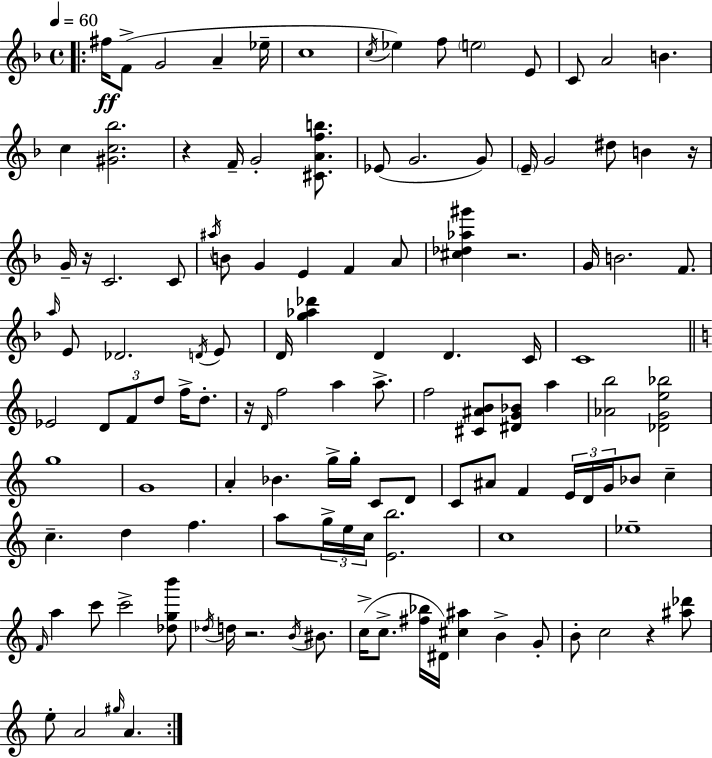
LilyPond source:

{
  \clef treble
  \time 4/4
  \defaultTimeSignature
  \key f \major
  \tempo 4 = 60
  \repeat volta 2 { \bar ".|:" fis''16\ff f'8->( g'2 a'4-- ees''16-- | c''1 | \acciaccatura { c''16 }) ees''4 f''8 \parenthesize e''2 e'8 | c'8 a'2 b'4. | \break c''4 <gis' c'' bes''>2. | r4 f'16-- g'2-. <cis' a' f'' b''>8. | ees'8( g'2. g'8) | \parenthesize e'16-- g'2 dis''8 b'4 r16 | \break g'16-- r16 c'2. c'8 | \acciaccatura { ais''16 } b'8 g'4 e'4 f'4 a'8 | <cis'' des'' aes'' gis'''>4 r2. | g'16 b'2. f'8. | \break \grace { a''16 } e'8 des'2. \acciaccatura { d'16 } e'8 | d'16 <g'' aes'' des'''>4 d'4 d'4. c'16 | c'1 | \bar "||" \break \key c \major ees'2 \tuplet 3/2 { d'8 f'8 d''8 } f''16-> d''8.-. | r16 \grace { d'16 } f''2 a''4 a''8.-> | f''2 <cis' ais' b'>8 <dis' g' bes'>8 a''4 | <aes' b''>2 <des' g' e'' bes''>2 | \break g''1 | g'1 | a'4-. bes'4. g''16-> g''16-. c'8 d'8 | c'8 ais'8 f'4 \tuplet 3/2 { e'16 d'16 g'16 } bes'8 c''4-- | \break c''4.-- d''4 f''4. | a''8 \tuplet 3/2 { g''16-> e''16 c''16 } <e' b''>2. | c''1 | ees''1-- | \break \grace { f'16 } a''4 c'''8 c'''2-> <des'' g'' b'''>8 | \acciaccatura { des''16 } d''16 r2. \acciaccatura { b'16 } bis'8. | c''16->( c''8.-> <fis'' bes''>16 dis'16) <cis'' ais''>4 b'4-> g'8-. | b'8-. c''2 r4 <ais'' des'''>8 | \break e''8-. a'2 \grace { gis''16 } a'4. | }
}